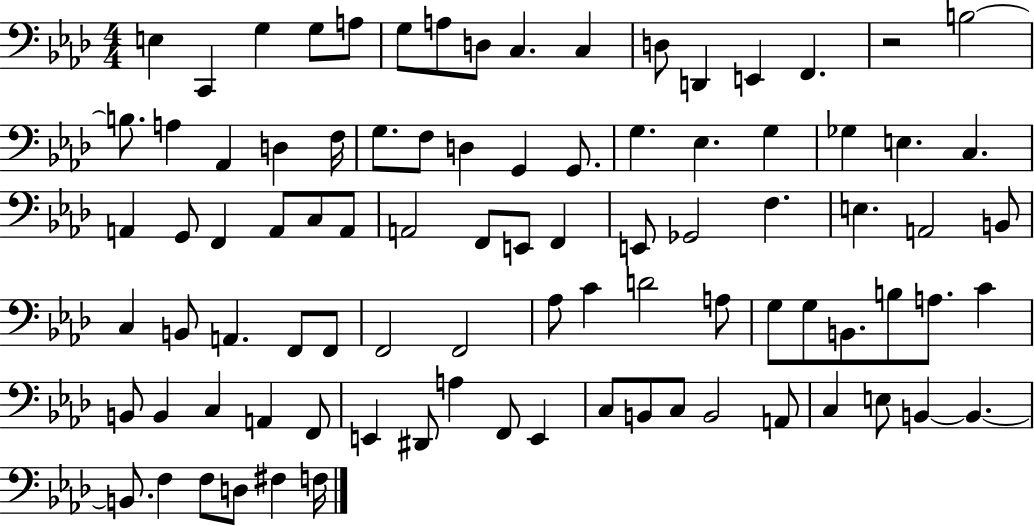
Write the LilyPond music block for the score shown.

{
  \clef bass
  \numericTimeSignature
  \time 4/4
  \key aes \major
  e4 c,4 g4 g8 a8 | g8 a8 d8 c4. c4 | d8 d,4 e,4 f,4. | r2 b2~ | \break b8. a4 aes,4 d4 f16 | g8. f8 d4 g,4 g,8. | g4. ees4. g4 | ges4 e4. c4. | \break a,4 g,8 f,4 a,8 c8 a,8 | a,2 f,8 e,8 f,4 | e,8 ges,2 f4. | e4. a,2 b,8 | \break c4 b,8 a,4. f,8 f,8 | f,2 f,2 | aes8 c'4 d'2 a8 | g8 g8 b,8. b8 a8. c'4 | \break b,8 b,4 c4 a,4 f,8 | e,4 dis,8 a4 f,8 e,4 | c8 b,8 c8 b,2 a,8 | c4 e8 b,4~ b,4.~ | \break b,8. f4 f8 d8 fis4 f16 | \bar "|."
}